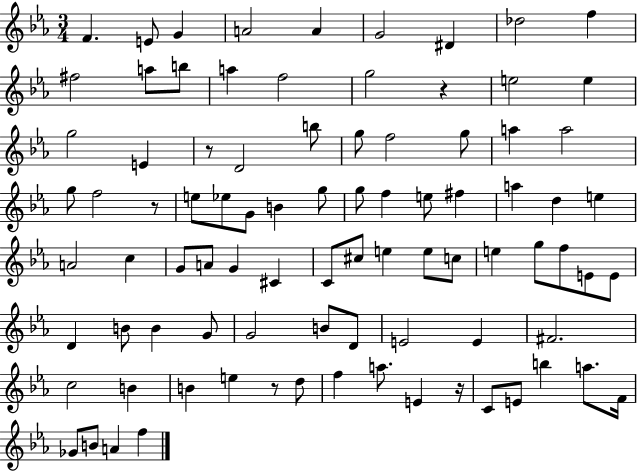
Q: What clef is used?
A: treble